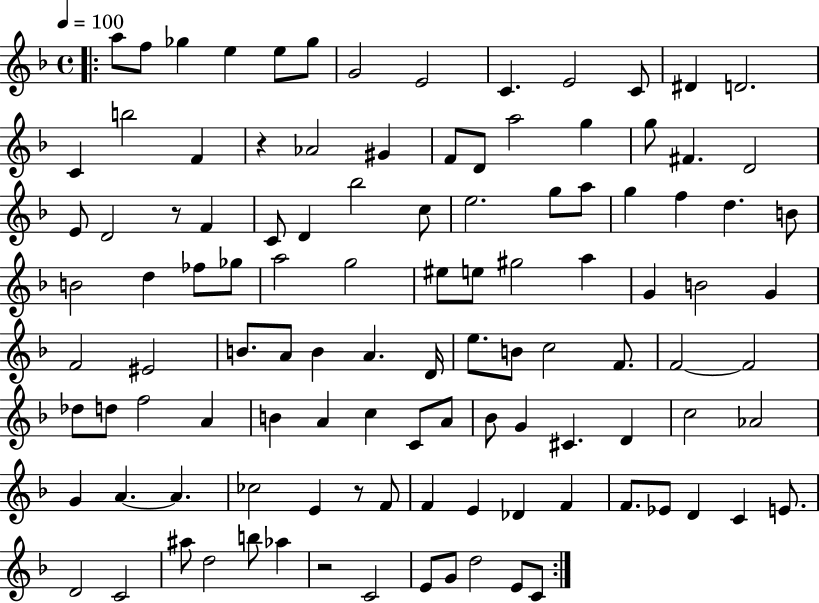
{
  \clef treble
  \time 4/4
  \defaultTimeSignature
  \key f \major
  \tempo 4 = 100
  \repeat volta 2 { \bar ".|:" a''8 f''8 ges''4 e''4 e''8 ges''8 | g'2 e'2 | c'4. e'2 c'8 | dis'4 d'2. | \break c'4 b''2 f'4 | r4 aes'2 gis'4 | f'8 d'8 a''2 g''4 | g''8 fis'4. d'2 | \break e'8 d'2 r8 f'4 | c'8 d'4 bes''2 c''8 | e''2. g''8 a''8 | g''4 f''4 d''4. b'8 | \break b'2 d''4 fes''8 ges''8 | a''2 g''2 | eis''8 e''8 gis''2 a''4 | g'4 b'2 g'4 | \break f'2 eis'2 | b'8. a'8 b'4 a'4. d'16 | e''8. b'8 c''2 f'8. | f'2~ f'2 | \break des''8 d''8 f''2 a'4 | b'4 a'4 c''4 c'8 a'8 | bes'8 g'4 cis'4. d'4 | c''2 aes'2 | \break g'4 a'4.~ a'4. | ces''2 e'4 r8 f'8 | f'4 e'4 des'4 f'4 | f'8. ees'8 d'4 c'4 e'8. | \break d'2 c'2 | ais''8 d''2 b''8 aes''4 | r2 c'2 | e'8 g'8 d''2 e'8 c'8 | \break }
}